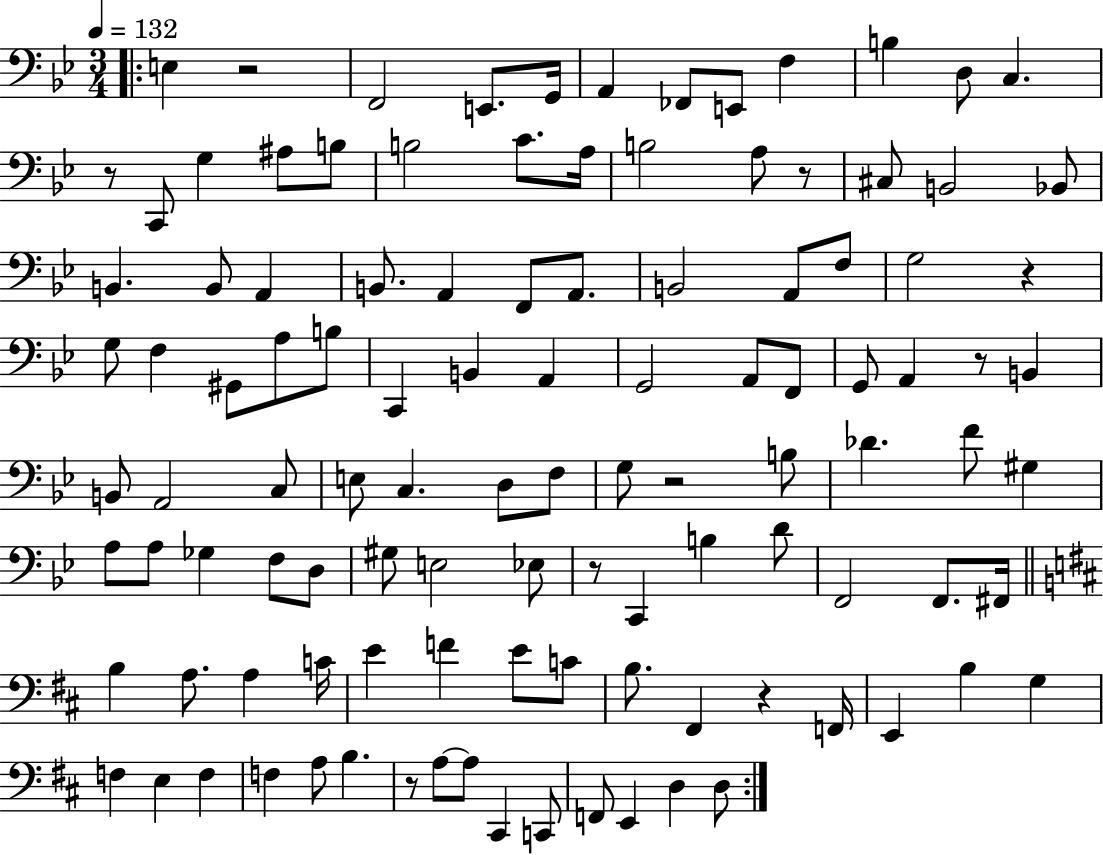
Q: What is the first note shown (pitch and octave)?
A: E3